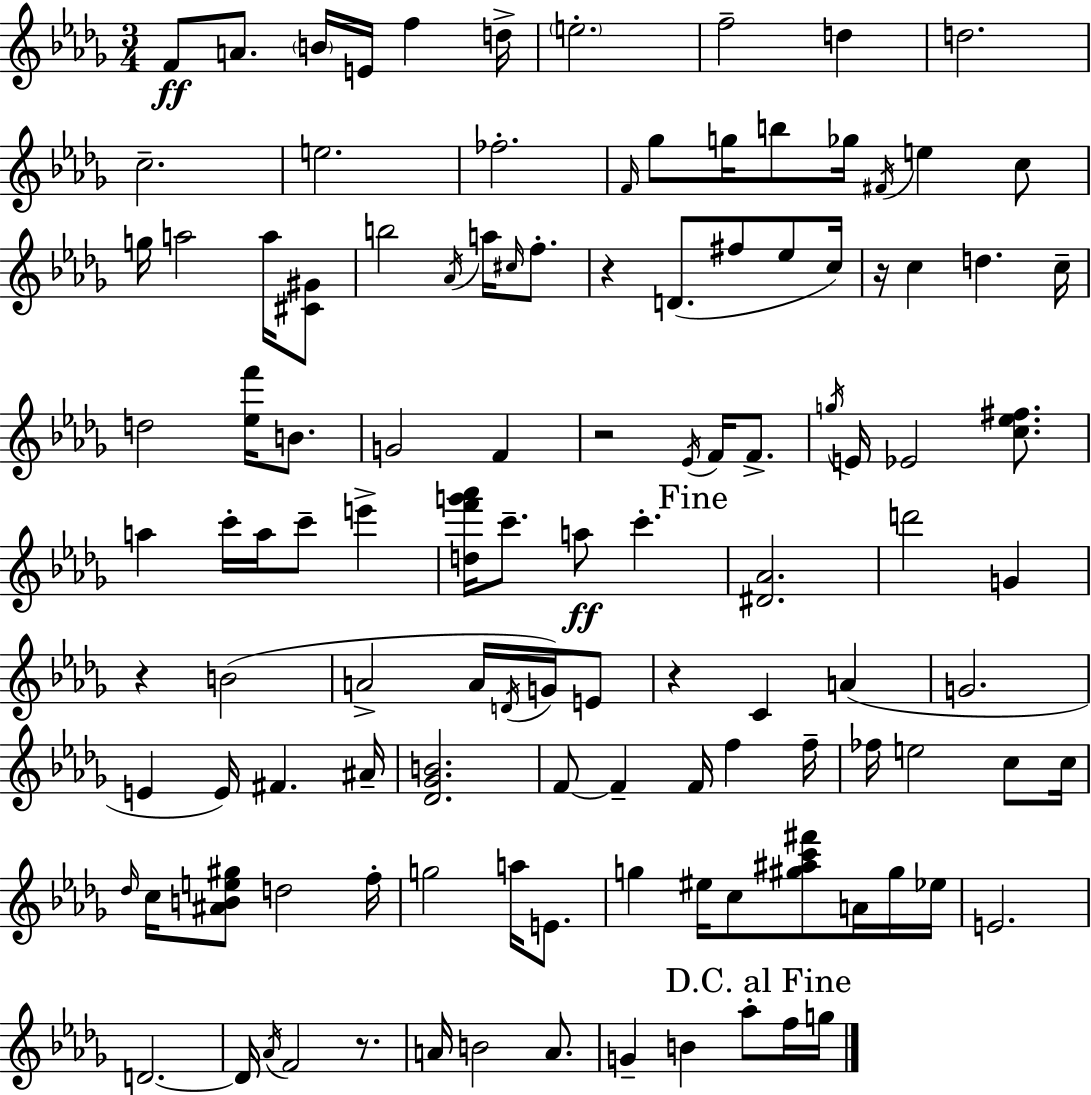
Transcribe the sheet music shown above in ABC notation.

X:1
T:
M:3/4
L:1/8
K:Bbm
!ff!F =A3/2 =B/2 =E/2 f2 !accent!=d/2 | .=e6 | !tenuto!f4 =d2 | =d6 |
!tenuto!c6 | =e6 | ._f6 | {F/2} g =g/2 =b _g/2 {/^F/2} =e2 c |
=g/2 =a4 =a/2 [^C^G] | =b4 {/A/2} =a/2 {^c/2} .f3/2 | z2 (=D3/2 ^f e c/2) | z/2 c2 =d3 !tenuto!c/2 |
=d4 [ef']/2 =B3/2 | =G4 F2 | z4 {/E/2} F/2 !accent!F3/2 | {/=g/2} =E/2 _E4 [c_e^f]3/2 |
=a2 .c'/2 =a/2 !tenuto!c' !accent!=e'2 | [=df'=g'a']/2 !tenuto!c'3/2 !ff!=a .c'3 "^Fine"| [^DA]6 | =d'4 =G2 |
z2 (=B4 | !accent!=A4 =A/2 {/=D/2} =G/2) =E | z2 C2 (=A2 | =G6 |
=E2 =E/2) ^F3 !tenuto!^A/2 | [DG=B]6 | F- !tenuto!F2 F/2 f2 !tenuto!f/2 | _f/2 =e4 c c/2 |
{d/2} c/2 [^A=B=e^g] =d4 .f/2 | =g4 =a/2 =E3/2 | =g2 ^e/2 c [^g^ac'^f'] =A/2 ^g/2 _e/2 | =E6 |
=D6- | =D/2 {/A/2} F4 z3/2 | =A/2 =B4 =A3/2 | !tenuto!=G2 =B2 .a f/2 =g/2 "^D.C. al Fine"|]